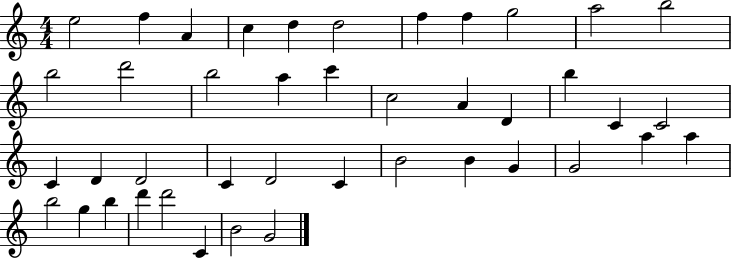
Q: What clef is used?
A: treble